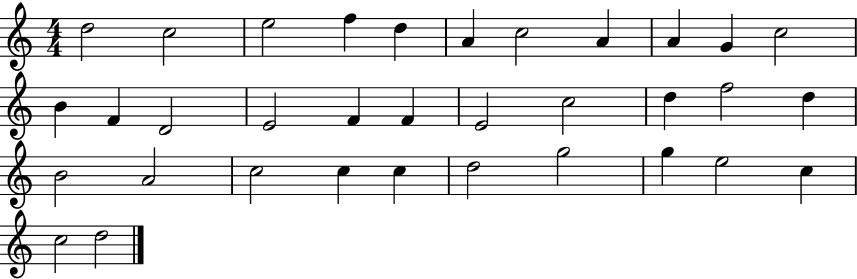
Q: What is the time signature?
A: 4/4